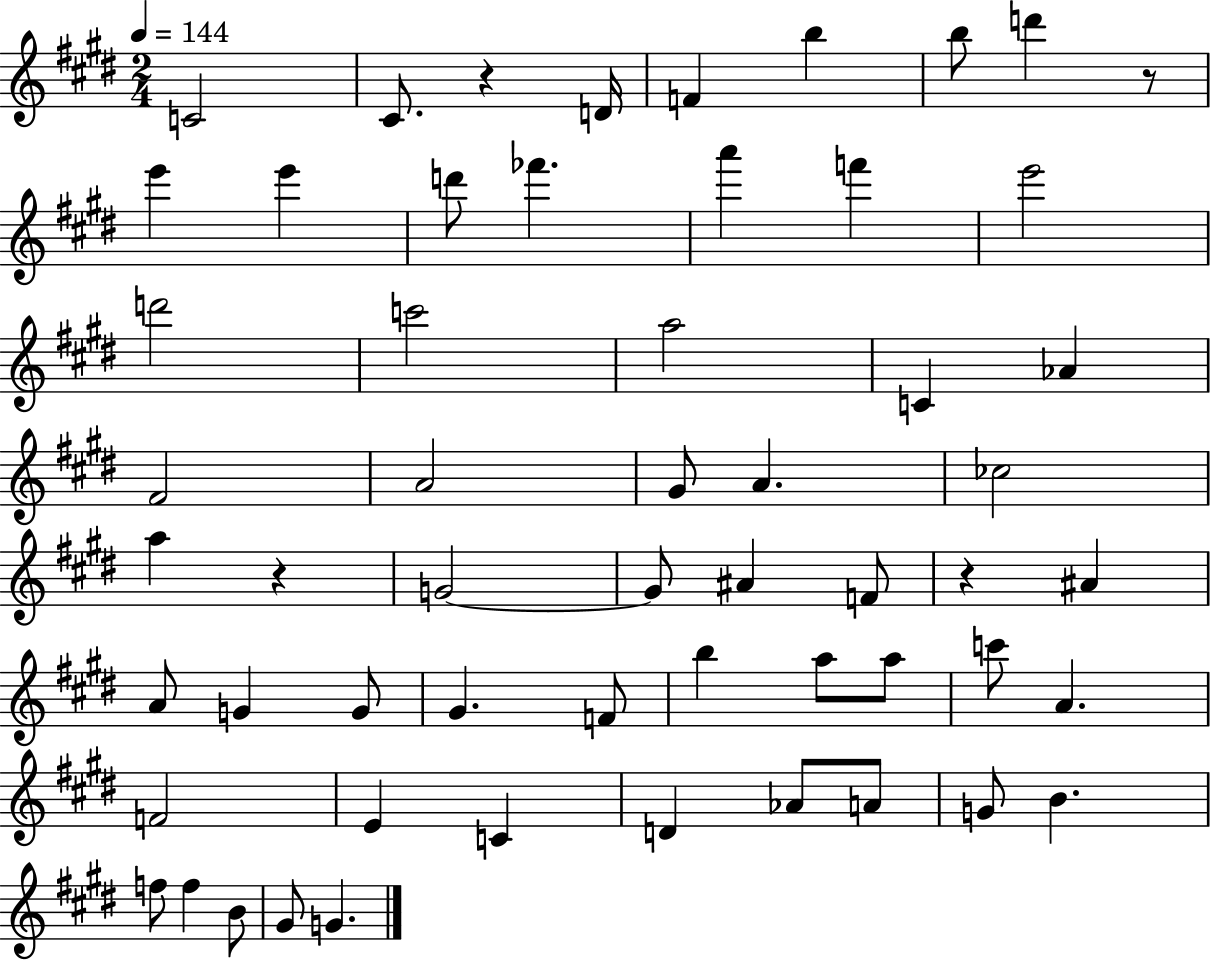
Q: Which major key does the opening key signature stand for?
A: E major